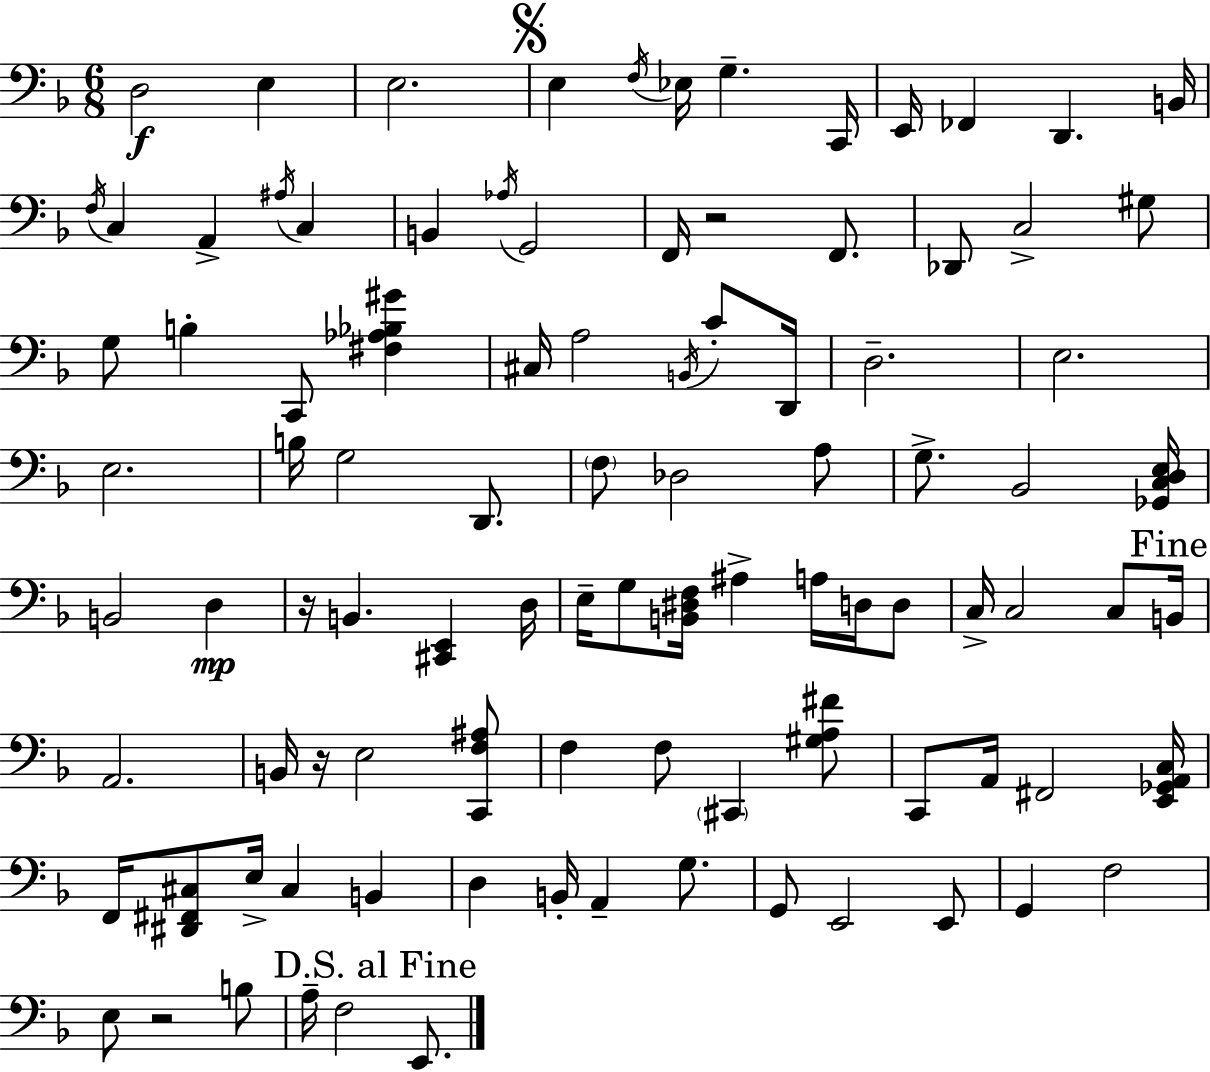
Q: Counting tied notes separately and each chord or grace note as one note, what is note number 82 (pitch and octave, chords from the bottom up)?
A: A2